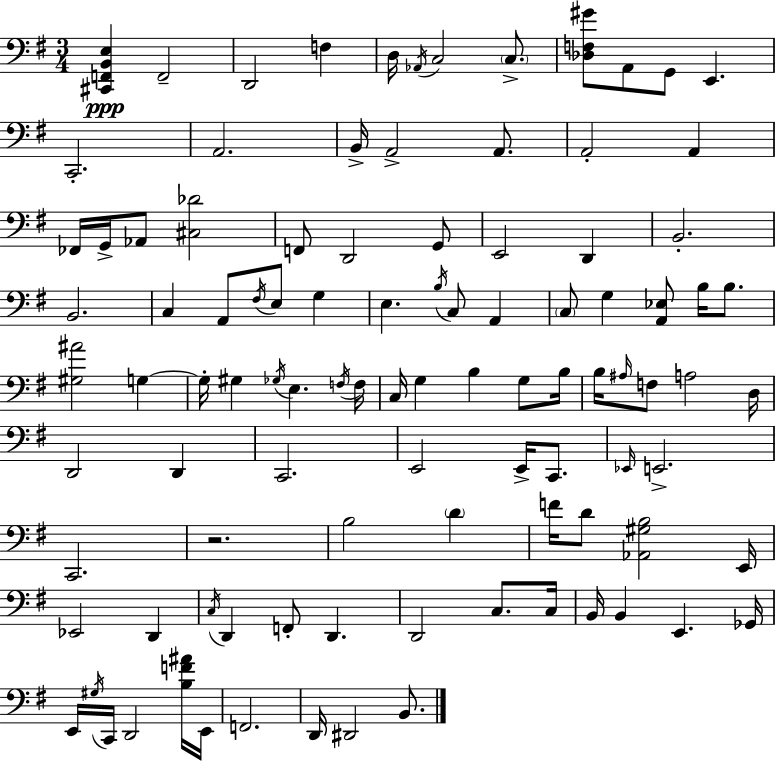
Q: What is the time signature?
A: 3/4